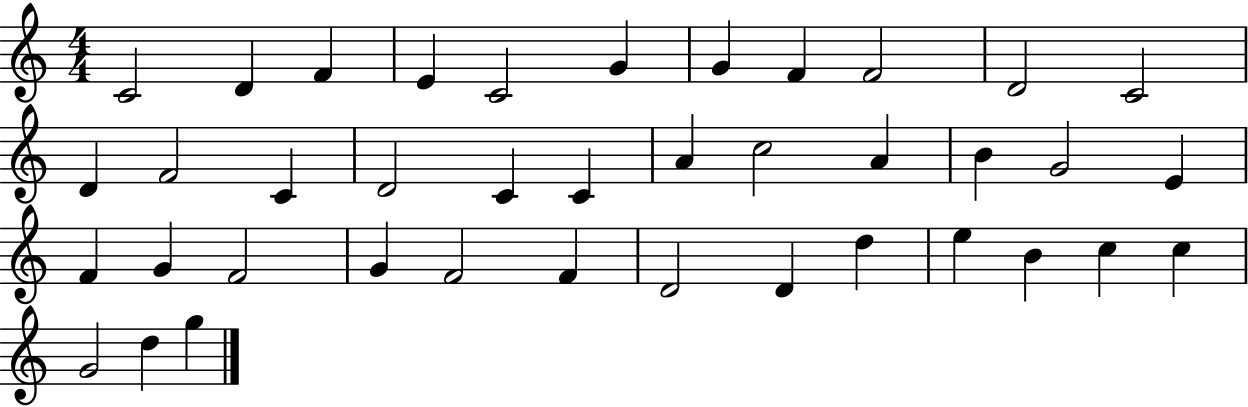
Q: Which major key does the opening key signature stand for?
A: C major